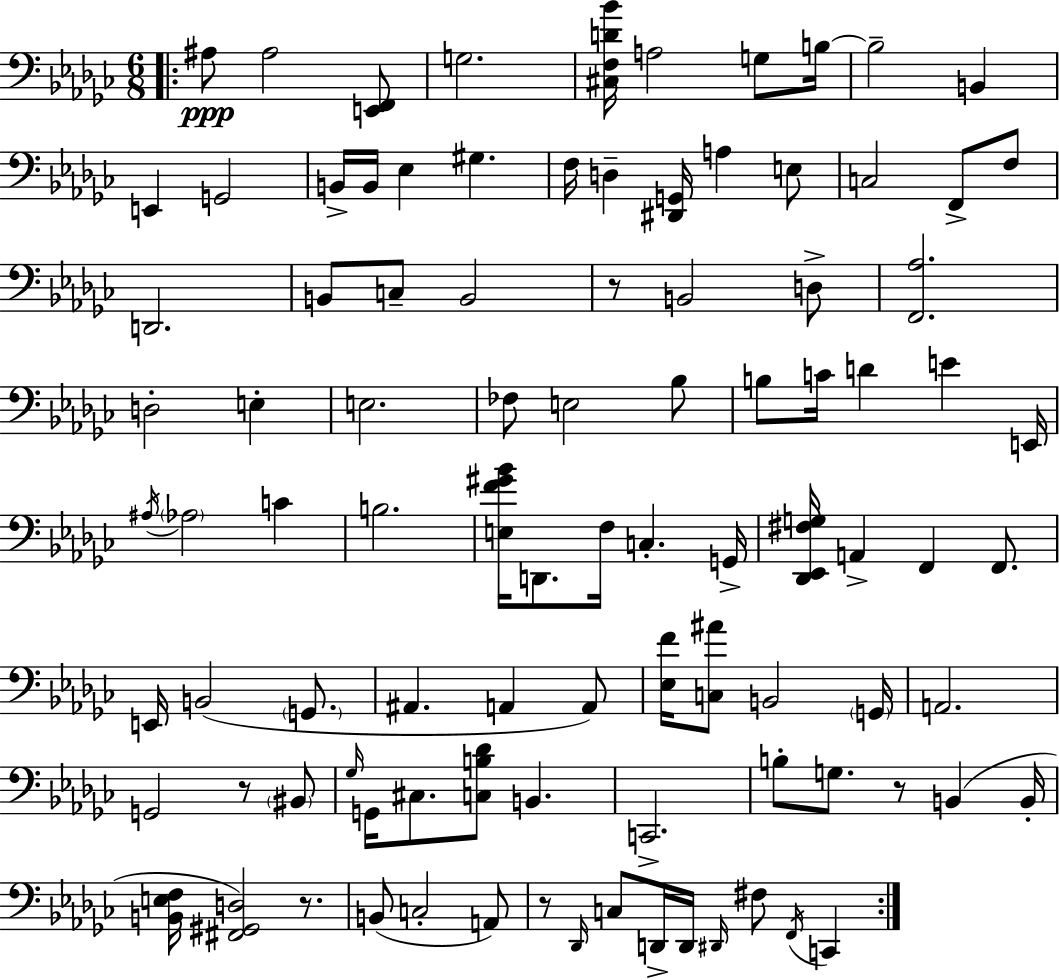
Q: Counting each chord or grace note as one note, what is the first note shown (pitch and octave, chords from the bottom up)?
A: A#3